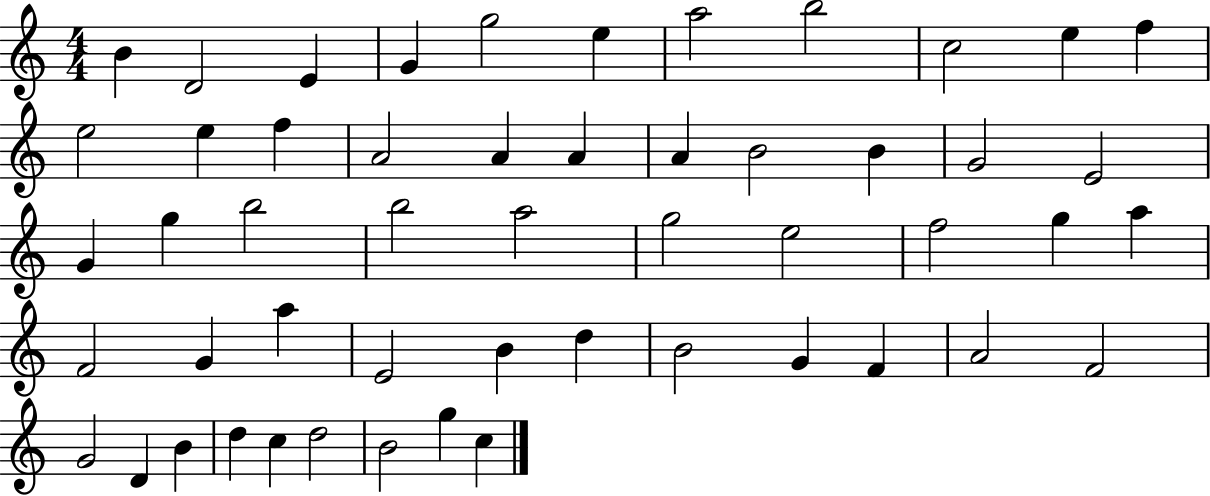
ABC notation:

X:1
T:
M:4/4
L:1/8
K:C
B2 D4 E2 | G2 g4 e2 | a4 b4 | c4 e2 f2 |
e4 e2 f2 | A4 A2 A2 | A2 B4 B2 | G4 E4 |
G2 g2 b4 | b4 a4 | g4 e4 | f4 g2 a2 |
F4 G2 a2 | E4 B2 d2 | B4 G2 F2 | A4 F4 |
G4 D2 B2 | d2 c2 d4 | B4 g2 c2 |]